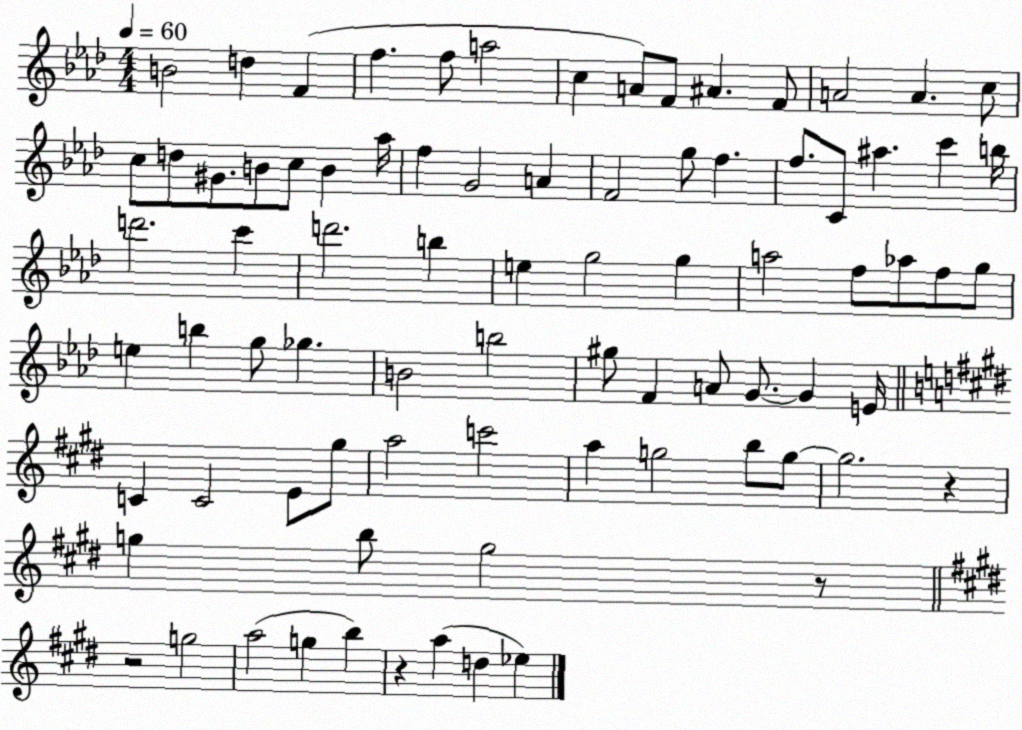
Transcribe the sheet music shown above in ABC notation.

X:1
T:
M:4/4
L:1/8
Q:1/4=60
K:Ab
=B4 =d2 (F2 | f3 f =a4 | c2 =A) F ^A3 F | =A4 =A3 c |
c =d ^G3/2 =B c =B2 a/2 | f2 G4 =A2 | F4 g f3 | f3/2 C ^a3 c'2 =b/2 |
=d'6 c'2 | =d'6 =b2 | =e2 g4 g2 | =a4 f _a f g |
=e2 =b2 g _g3 | =B4 =b4 | ^g F2 =A =G3/2- =G2 =E/2 ||
K:E
=C2 =C4 E g | a4 =c'4 | a2 =g4 b =g- | =g6 z2 |
=g2 b =g4 z ||
K:E
z4 =g4 | (a4 =g2 b2) | z2 (a2 =d2 _e2) |]